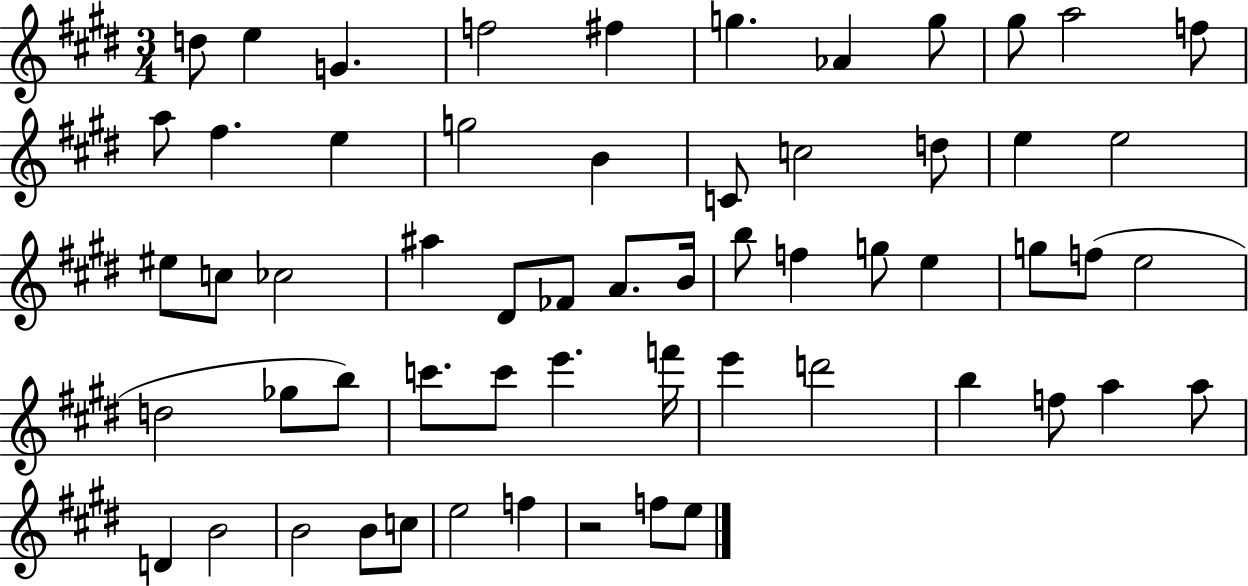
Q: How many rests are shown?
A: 1